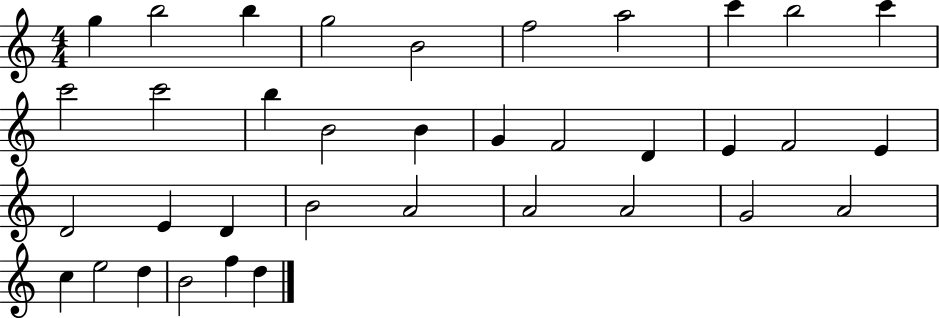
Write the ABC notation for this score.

X:1
T:
M:4/4
L:1/8
K:C
g2 b4 b2 | g4 B4 | f4 a4 | c'2 b4 c'2 |
c'4 c'4 | b2 B4 B2 | G2 F4 D2 | E2 F4 E2 |
D4 E2 D2 | B4 A4 | A4 A4 | G4 A4 |
c2 e4 d2 | B4 f2 d2 |]